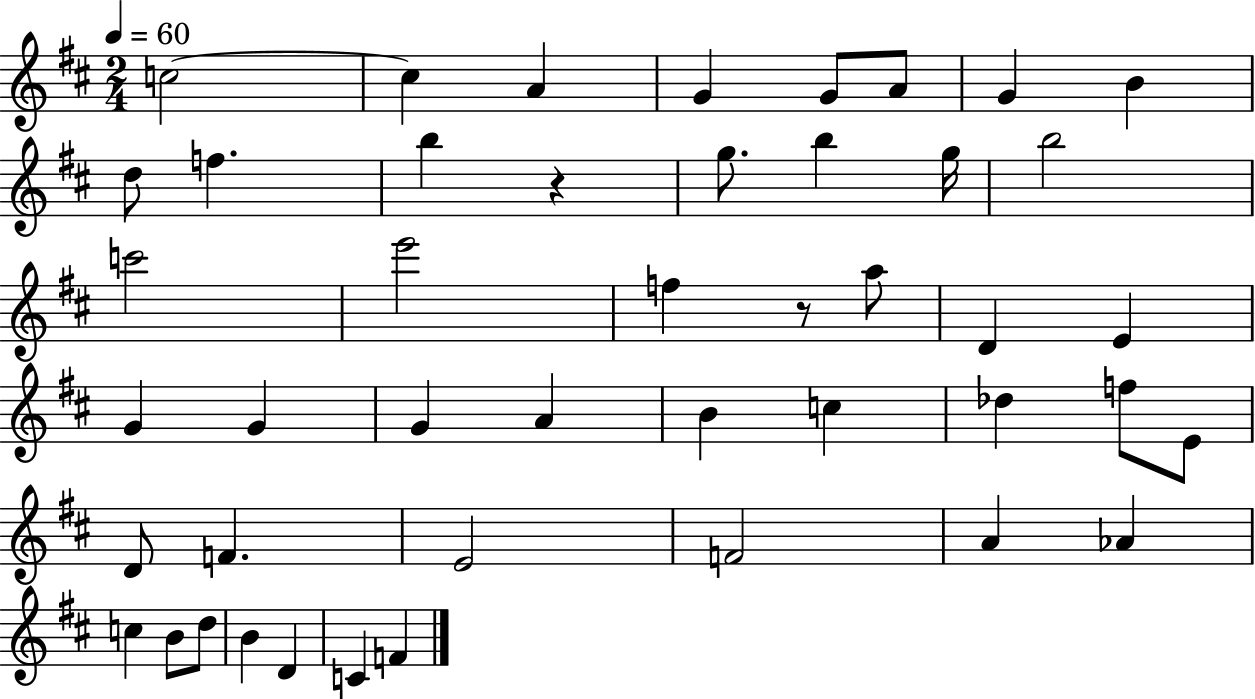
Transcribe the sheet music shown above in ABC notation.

X:1
T:
M:2/4
L:1/8
Q:1/4=60
K:D
=c4- | =c2 A2 | G2 G A | G2 B2 |
d =f3 | b2 z2 | g3/2 b2 g/2 | b4 |
=c'4 | e'4 | =f2 z a | D2 E2 |
G2 G2 | G2 A2 | B2 =c2 | _d2 =f E |
D =F3 | E4 | =F4 | A2 _A2 |
=c2 B d | B2 D2 | =C2 =F2 |]